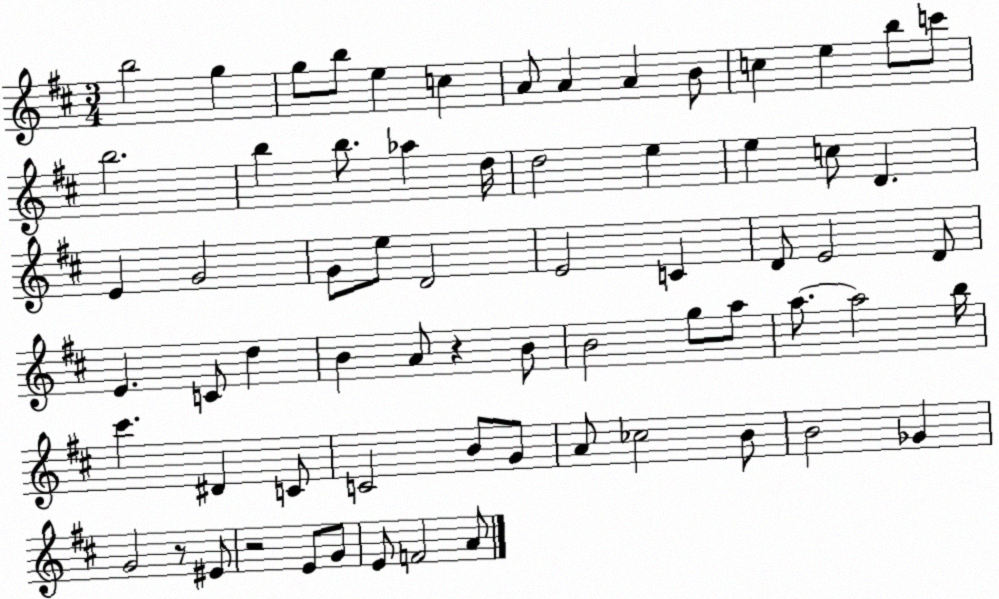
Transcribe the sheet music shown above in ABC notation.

X:1
T:
M:3/4
L:1/8
K:D
b4 g2 | g b e2 =c2 | A A2 A2 B | =c2 e2 b =c' |
b6 | b2 b3/2 _a2 d/2 | d4 e2 | e2 =c D3 |
E2 G4 | G e D4 | E4 =C2 | D E4 D |
E3 =C d2 | B2 A z2 B | B4 g a | a3/2- a4 b/2 |
c'3 ^D2 =C | =C4 B G | A _c4 B | B4 _G2 |
G4 z ^E | z4 E G | E =F4 A |]